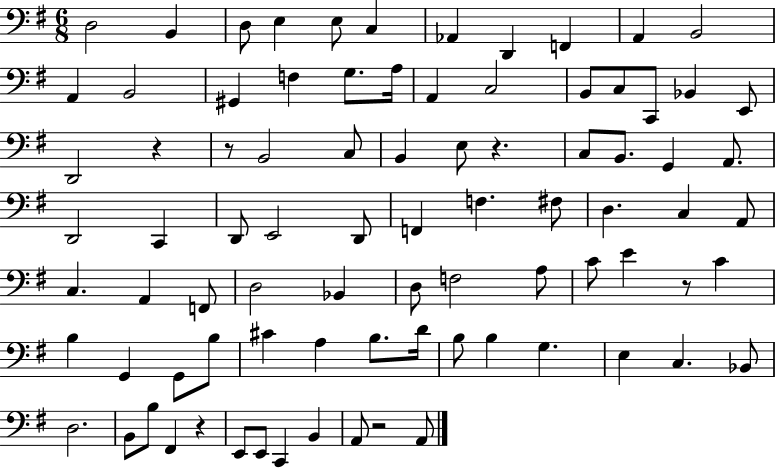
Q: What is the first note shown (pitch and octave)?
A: D3